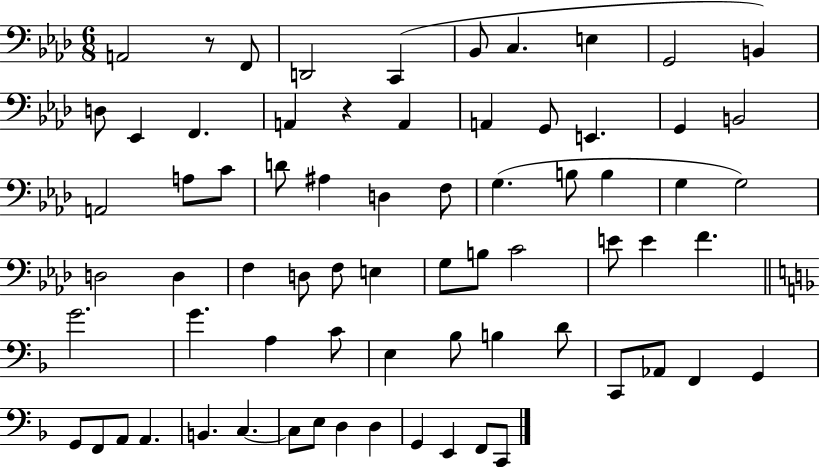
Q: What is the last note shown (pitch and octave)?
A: C2